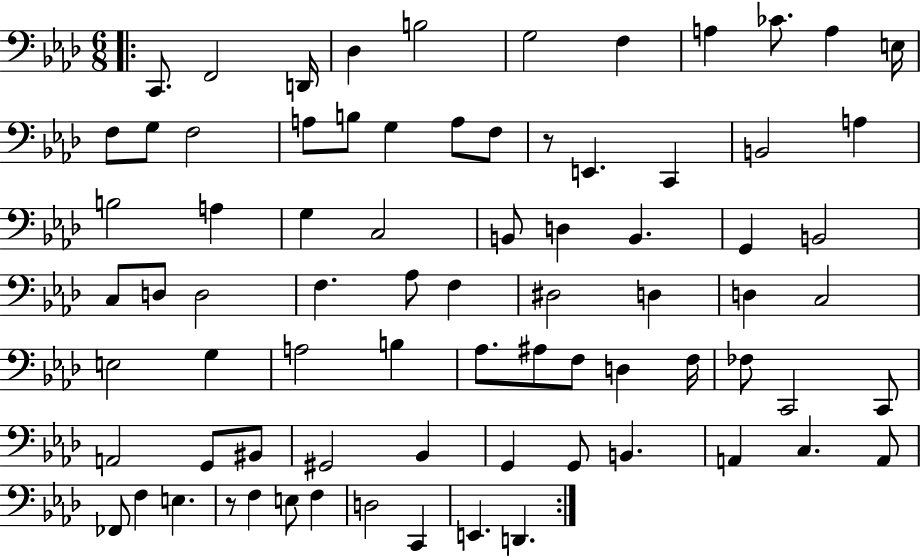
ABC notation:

X:1
T:
M:6/8
L:1/8
K:Ab clef=bass
|: C,,3/2 F,,4 =D,,/2 | D,2 =B,4 | G,4 F,2 | =A,2 _C3/2 =A,2 =E,/2 |
F, G, F,4 | =A, =B, G,2 =A, F, | z =E,,3 C,,2 | =B,,4 =A,2 |
=B,4 =A,2 | G,2 C,4 | =B,, =D,2 =B,,3 | G,,2 =B,,4 |
C, =D, =D,4 | F,3 A, F,2 | ^D,4 =D,2 | =D,2 C,4 |
=E,4 G,2 | =A,4 =B,2 | A,3/2 ^A, F, =D,2 F,/2 | _F, C,,4 C,, |
=A,,4 G,, ^B,, | ^G,,4 B,,2 | G,,2 G,, =B,,3 | =A,,2 C,3 =A,, |
_F,, =F,2 =E,3 | z F,2 =E, F,2 | =D,4 C,,2 | =E,,3 =D,,3 :|